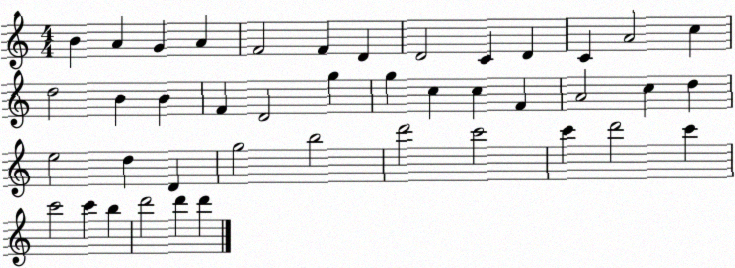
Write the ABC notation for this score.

X:1
T:
M:4/4
L:1/8
K:C
B2 A2 G2 A2 | F4 F2 D2 | D4 C2 D2 | C2 A4 c2 |
d4 B2 B2 | F2 D4 g2 | g2 c2 c2 F2 | A4 c2 d2 |
e4 d2 D2 | g4 b4 | d'4 c'4 | c'2 d'4 c'2 |
c'4 c'2 b2 | d'4 d'2 d'2 |]